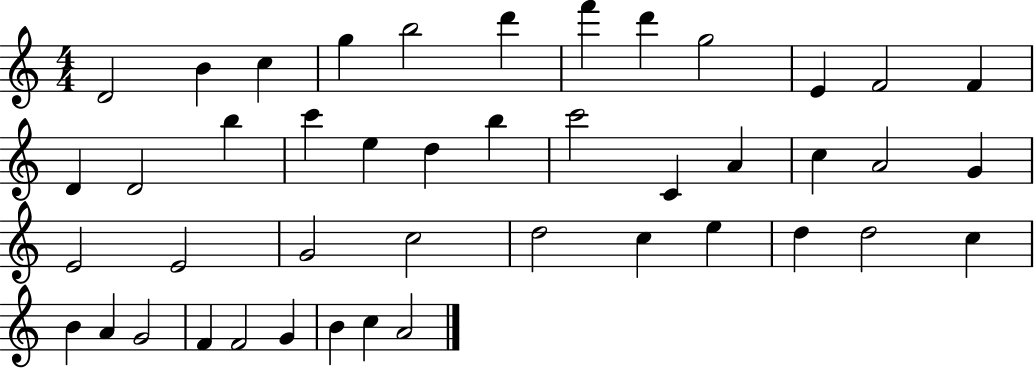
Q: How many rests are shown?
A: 0